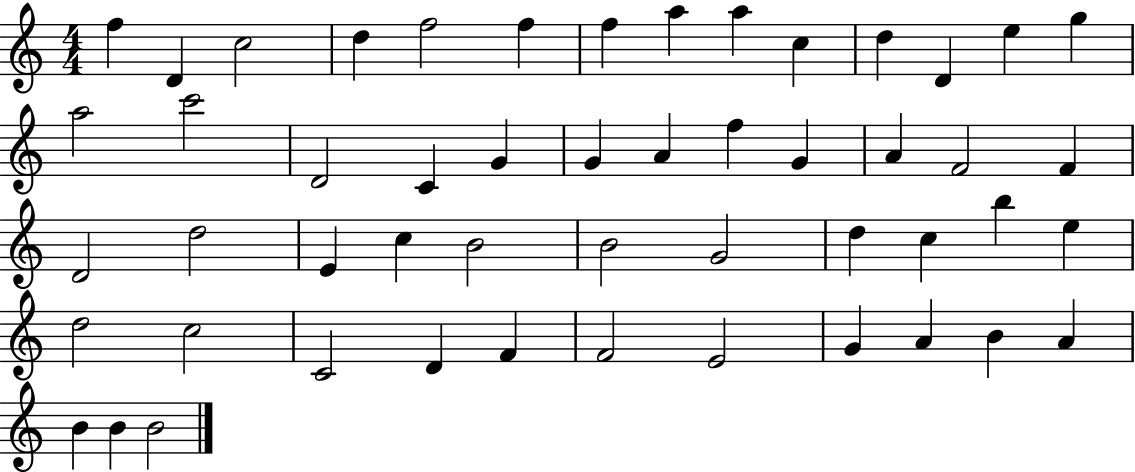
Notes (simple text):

F5/q D4/q C5/h D5/q F5/h F5/q F5/q A5/q A5/q C5/q D5/q D4/q E5/q G5/q A5/h C6/h D4/h C4/q G4/q G4/q A4/q F5/q G4/q A4/q F4/h F4/q D4/h D5/h E4/q C5/q B4/h B4/h G4/h D5/q C5/q B5/q E5/q D5/h C5/h C4/h D4/q F4/q F4/h E4/h G4/q A4/q B4/q A4/q B4/q B4/q B4/h